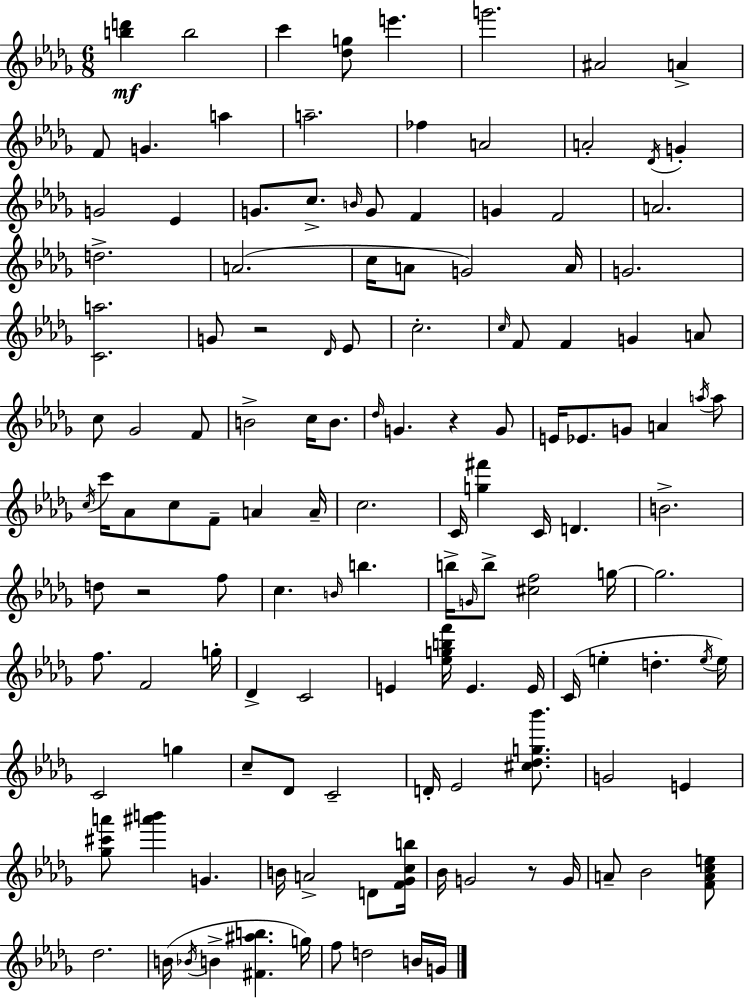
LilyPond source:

{
  \clef treble
  \numericTimeSignature
  \time 6/8
  \key bes \minor
  <b'' d'''>4\mf b''2 | c'''4 <des'' g''>8 e'''4. | g'''2. | ais'2 a'4-> | \break f'8 g'4. a''4 | a''2.-- | fes''4 a'2 | a'2-. \acciaccatura { des'16 } g'4-. | \break g'2 ees'4 | g'8. c''8.-> \grace { b'16 } g'8 f'4 | g'4 f'2 | a'2. | \break d''2.-> | a'2.( | c''16 a'8 g'2) a'16 | g'2. | \break <c' a''>2. | g'8 r2 \grace { des'16 } ees'8 | c''2.-. | \grace { c''16 } f'8 f'4 g'4 a'8 | \break c''8 ges'2 f'8 | b'2-> c''16 b'8. | \grace { des''16 } g'4. r4 g'8 | e'16 ees'8. g'8 a'4 \acciaccatura { a''16 } a''8 | \break \acciaccatura { c''16 } c'''16 aes'8 c''8 f'8-- a'4 a'16-- | c''2. | c'16 <g'' fis'''>4 c'16 d'4. | b'2.-> | \break d''8 r2 f''8 | c''4. \grace { b'16 } b''4. | b''16-> \grace { g'16 } b''8-> <cis'' f''>2 g''16~ | g''2. | \break f''8. f'2 g''16-. | des'4-> c'2 | e'4 <ees'' g'' b'' f'''>16 e'4. e'16 | c'16( e''4-. d''4.-. \acciaccatura { e''16 } e''16) | \break c'2 g''4 | c''8-- des'8 c'2-- | d'16-. ees'2 <cis'' des'' g'' bes'''>8. | g'2 e'4 | \break <ges'' cis''' a'''>8 <ais''' b'''>4 g'4. | b'16 a'2-> d'8 <f' ges' c'' b''>16 | bes'16 g'2 r8 g'16 | a'8-- bes'2 <f' a' c'' e''>8 | \break des''2. | b'16( \acciaccatura { bes'16 } b'4-> <fis' ais'' b''>4. g''16) | f''8 d''2 b'16 g'16 | \bar "|."
}